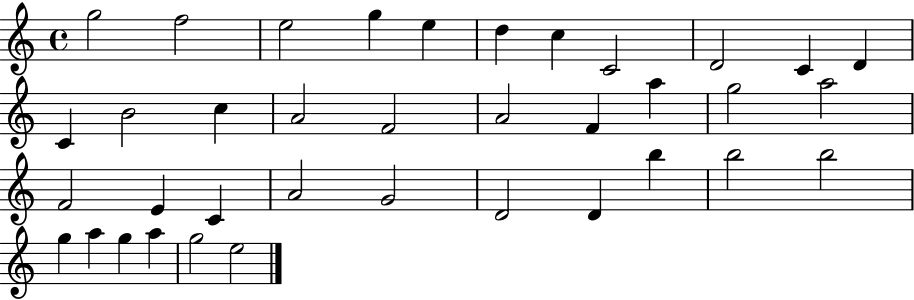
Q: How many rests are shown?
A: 0